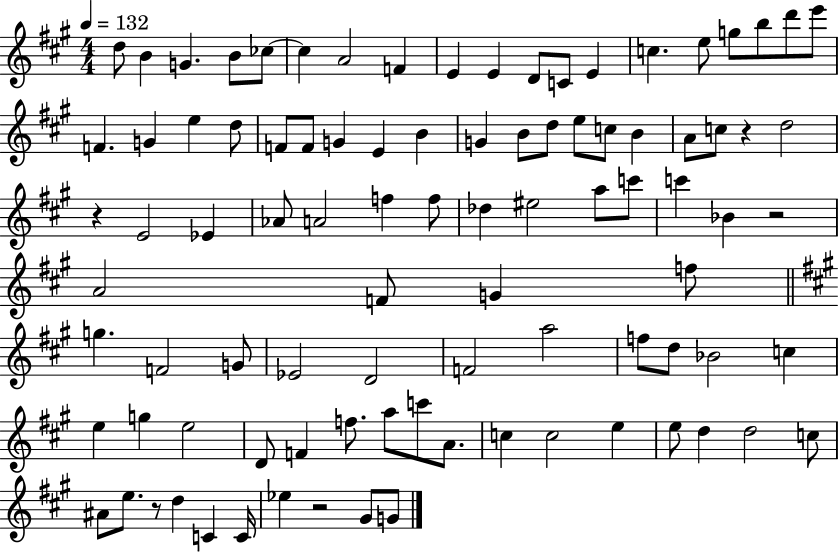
{
  \clef treble
  \numericTimeSignature
  \time 4/4
  \key a \major
  \tempo 4 = 132
  d''8 b'4 g'4. b'8 ces''8~ | ces''4 a'2 f'4 | e'4 e'4 d'8 c'8 e'4 | c''4. e''8 g''8 b''8 d'''8 e'''8 | \break f'4. g'4 e''4 d''8 | f'8 f'8 g'4 e'4 b'4 | g'4 b'8 d''8 e''8 c''8 b'4 | a'8 c''8 r4 d''2 | \break r4 e'2 ees'4 | aes'8 a'2 f''4 f''8 | des''4 eis''2 a''8 c'''8 | c'''4 bes'4 r2 | \break a'2 f'8 g'4 f''8 | \bar "||" \break \key a \major g''4. f'2 g'8 | ees'2 d'2 | f'2 a''2 | f''8 d''8 bes'2 c''4 | \break e''4 g''4 e''2 | d'8 f'4 f''8. a''8 c'''8 a'8. | c''4 c''2 e''4 | e''8 d''4 d''2 c''8 | \break ais'8 e''8. r8 d''4 c'4 c'16 | ees''4 r2 gis'8 g'8 | \bar "|."
}